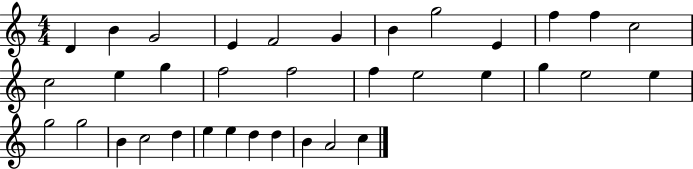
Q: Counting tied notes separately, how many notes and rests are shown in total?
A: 35